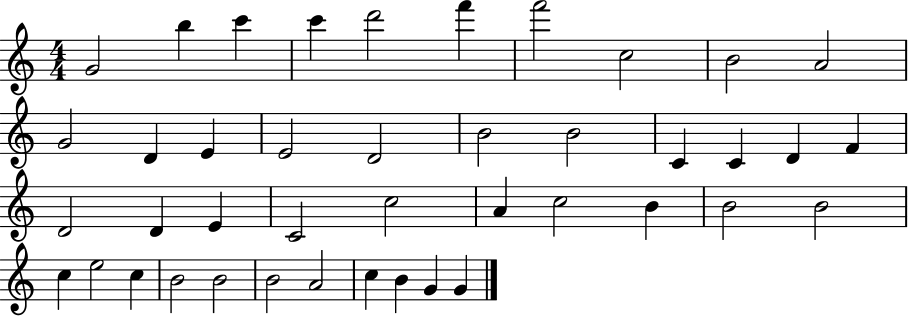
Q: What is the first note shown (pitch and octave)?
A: G4